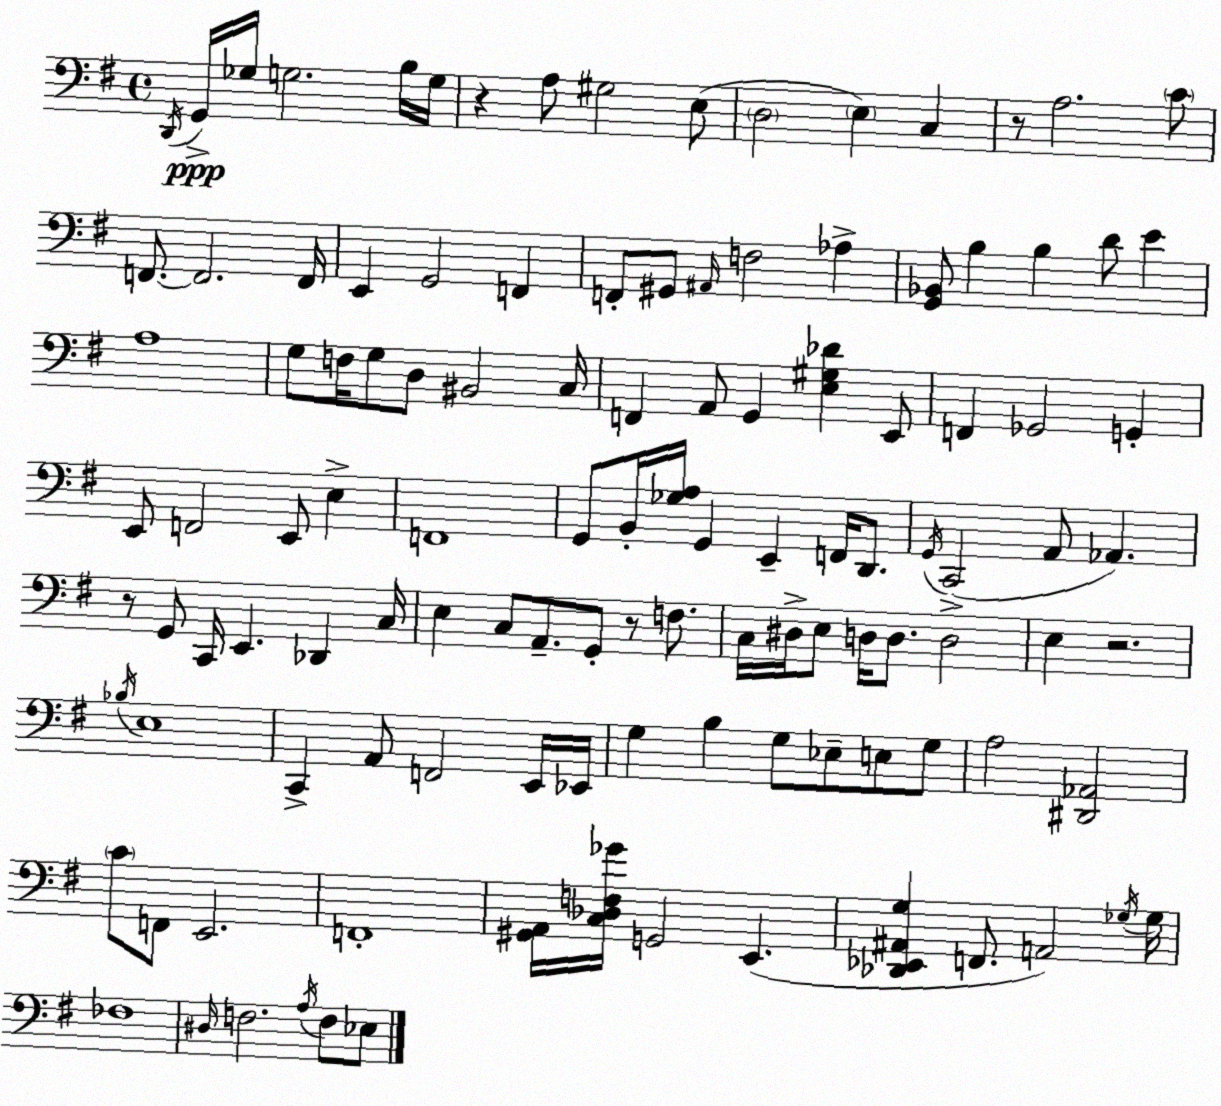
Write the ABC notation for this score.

X:1
T:
M:C
L:1/8
K:Em clef=bass
{/D,,/2} !ppp!!accent!G,,/2 _G,/2 =G,6 B,/2 =G,/2 | z2 A, ^G,4 (E, | D,4 E,2) C,2 | z A,6 C |
=F,,3/2- =F,,6 =F,,/2 | E,,2 G,,4 =F,,2 | .=F,, ^G,, {^A,,/2} =F,4 !accent!_A,2 | [G,,_B,,] =B,2 =B,2 D E2 |
A,8 | G, =F,/2 G, D, ^B,,4 C,/2 | =F,,2 A,, G,,2 [E,^G,_D]2 E,, | =F,,2 _G,,4 .=G,,2 |
E,, =F,,4 E,, !accent!E,2 | =F,,8 | G,, .B,,/2 [_G,A,]/2 =G,,2 !tenuto!E,,2 =F,,/2 D,,3/2 | {/G,,/2} (C,,4 A,, _A,,3) |
z G,, C,,/2 E,,3 _D,,2 C,/2 | E,2 C, !tenuto!A,,3/2 .G,, z =F,3/2 | C,/2 !accent!^D,/2 E, =D,/2 =D,3/2 !accent!=D,4 | E,2 z6 |
{/_B,/2} E,8 | !accent!C,,2 A,, =F,,4 E,,/2 _E,,/2 | G,2 B,2 G, !tenuto!_E, =E, G, | A,4 [^D,,_A,,]4 |
C =F,, E,,6 | .=F,,8 | [^G,,A,,]/2 [C,_D,=F,_G]/2 =G,,4 (E,,3 | [_D,,_E,,^A,,G,]2 =F,,3/2 =A,,4) {/_G,/2} _G,/2 |
_F,8 | {^D,/2} =F,6 {/A,/2} =F, _E, |]